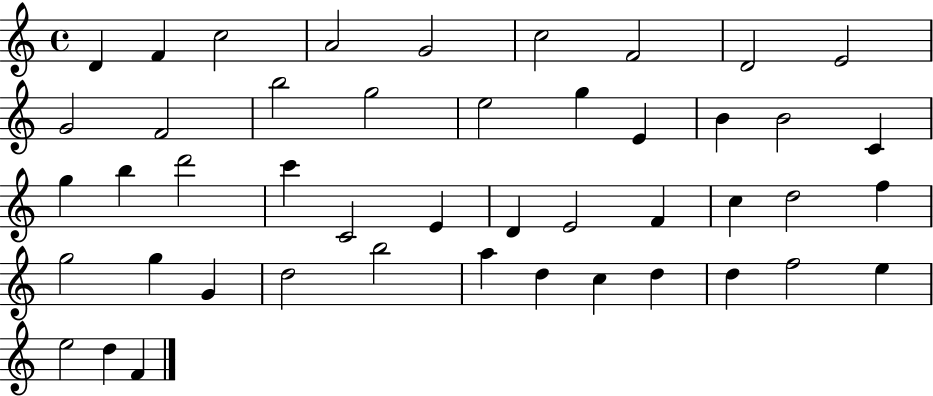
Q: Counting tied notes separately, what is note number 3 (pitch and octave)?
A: C5